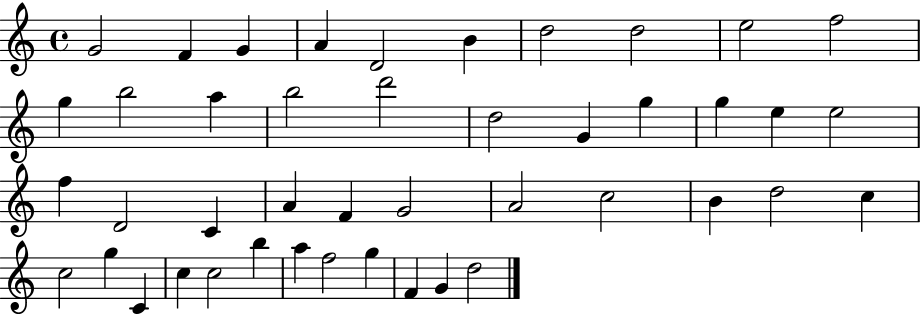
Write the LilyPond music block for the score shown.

{
  \clef treble
  \time 4/4
  \defaultTimeSignature
  \key c \major
  g'2 f'4 g'4 | a'4 d'2 b'4 | d''2 d''2 | e''2 f''2 | \break g''4 b''2 a''4 | b''2 d'''2 | d''2 g'4 g''4 | g''4 e''4 e''2 | \break f''4 d'2 c'4 | a'4 f'4 g'2 | a'2 c''2 | b'4 d''2 c''4 | \break c''2 g''4 c'4 | c''4 c''2 b''4 | a''4 f''2 g''4 | f'4 g'4 d''2 | \break \bar "|."
}